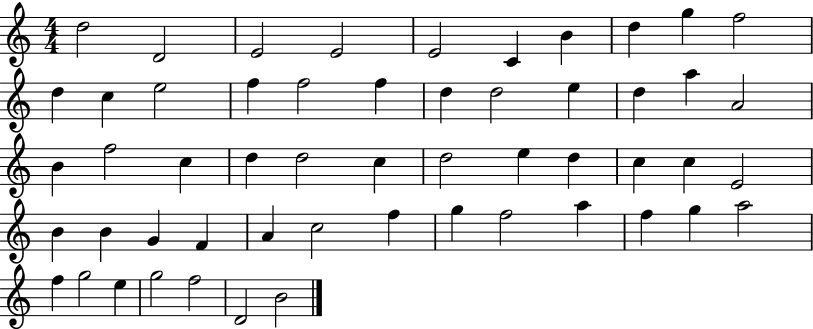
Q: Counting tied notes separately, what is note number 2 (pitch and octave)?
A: D4